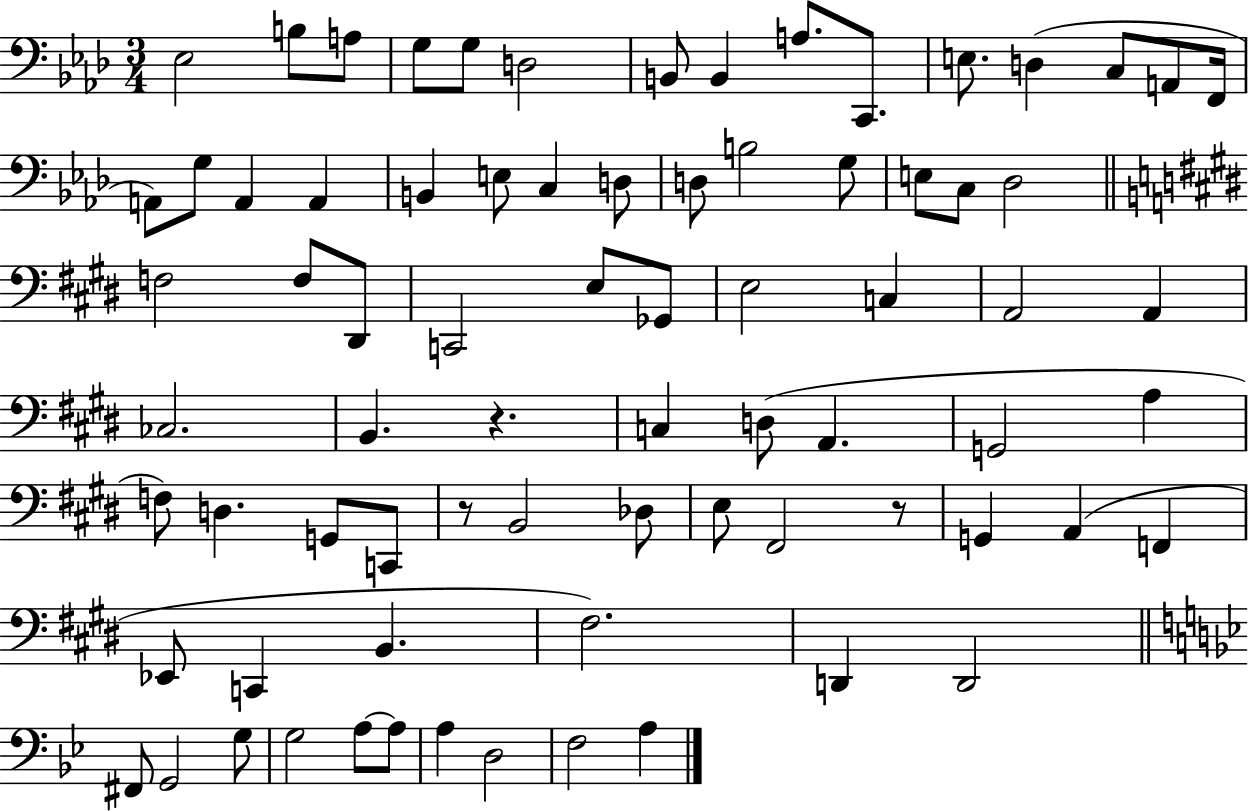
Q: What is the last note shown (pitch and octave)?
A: A3